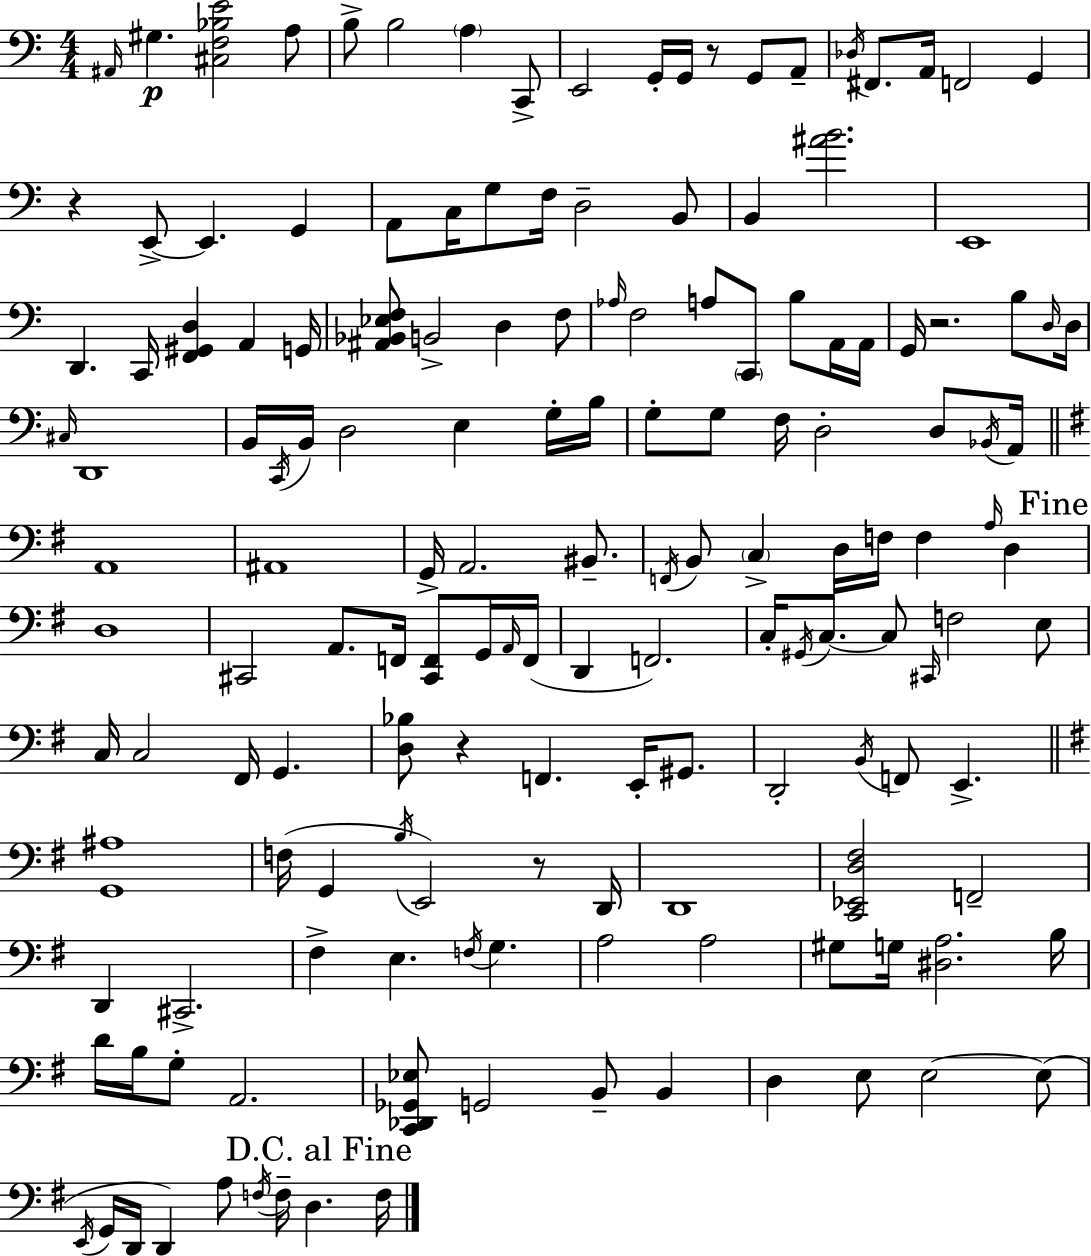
X:1
T:
M:4/4
L:1/8
K:C clef=bass
{^A,,/2} !p!^G,3 [^C,F,_B,E]4 =A, | !accent!B, B,4 A,2 !accent!C,, | E,,4 .G,,/2 G,,/2 z G,, !tenuto!A,, | {/_D,/2} ^F,,3/2 A,,/2 =F,,4 G,,2 |
z2 !accent!E,,- E,,3 G,,2 | A,, C,/2 G, F,/2 !tenuto!D,4 B,, | B,,2 [^AB]6 | E,,8 |
D,,3 C,,/2 [F,,^G,,D,]2 A,,2 =G,,/2 | [^A,,_B,,_E,F,] !accent!=B,,4 D,2 F, | {_A,/2} F,4 =A, C,, B, =A,,/2 =A,,/2 | G,,/2 z6 B, {D,/2} D,/2 |
{^C,/2} D,,8 | B,,/2 {/C,,/2} B,,/2 D,4 E,2 .G,/2 B,/2 | .G, G, F,/2 .D,4 D, {/_B,,/2} A,,/2 ||
K:Em clef=bass
A,,8 | ^A,,8 | !accent!G,,/2 A,,6 !tenuto!^B,,3/2 | {/=F,,/2} B,, !accent!C,2 D,/2 =F,/2 =F,2 {A,/2} D,2 "^Fine"|
D,8 | ^C,,4 A,,3/2 =F,,/2 [^C,,=F,,] G,,/2 {A,,/2} (=F,,/2 | D,,2 =F,,6) | .C,/2 {/^G,,/2} C,3/2- C, {^C,,/2} =F,4 E, |
C,/2 C,4 F,,/2 G,,3 | [D,_B,] z2 =F,,3 .E,,/2 ^G,,3/2 | .D,,4 {/B,,/2} =F,, !accent!E,,3 ||
K:Em clef=bass
[G,,^A,]8 | (=F,/2 G,,2 {/B,/2} E,,4) z D,,/2 | D,,8 | [C,,_E,,D,F,]4 !tenuto!=F,,4 |
D,,2 !accent!^C,,6 | !accent!F,2 E,3 {/=F,/2} G,3 | A,4 A,4 | ^G, =G,/2 [^D,A,]6 B,/2 |
D/2 B,/2 .G, A,,6 | [C,,_D,,_G,,_E,] =G,,4 !tenuto!B,, B,,2 | D,2 E, E,4- (E, | {/E,,/2} G,,/2 D,,/2 D,,2) A, {/=F,/2} !tenuto!=F,/2 D,3 =F,/2 "^D.C. al Fine"|]